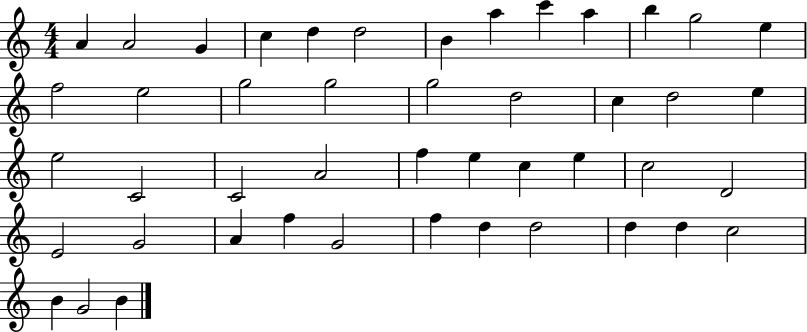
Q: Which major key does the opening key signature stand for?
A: C major